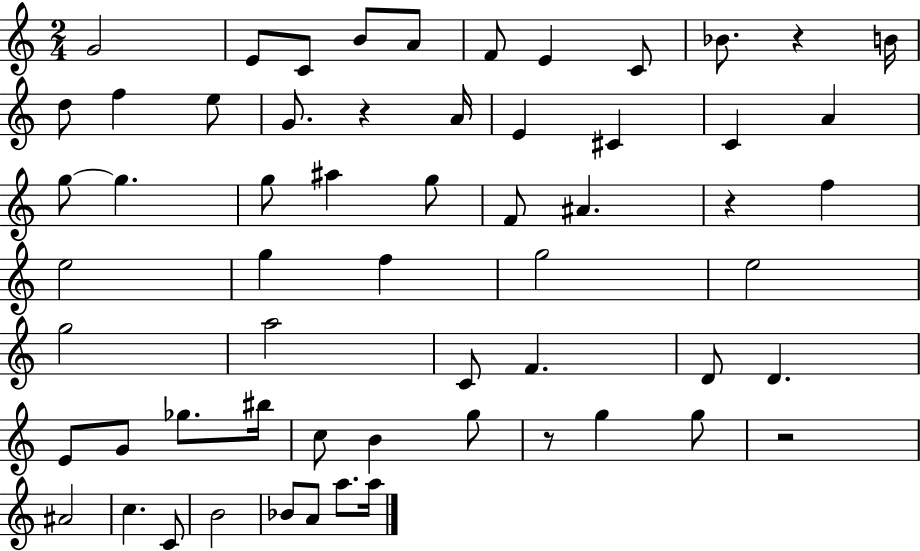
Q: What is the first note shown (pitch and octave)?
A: G4